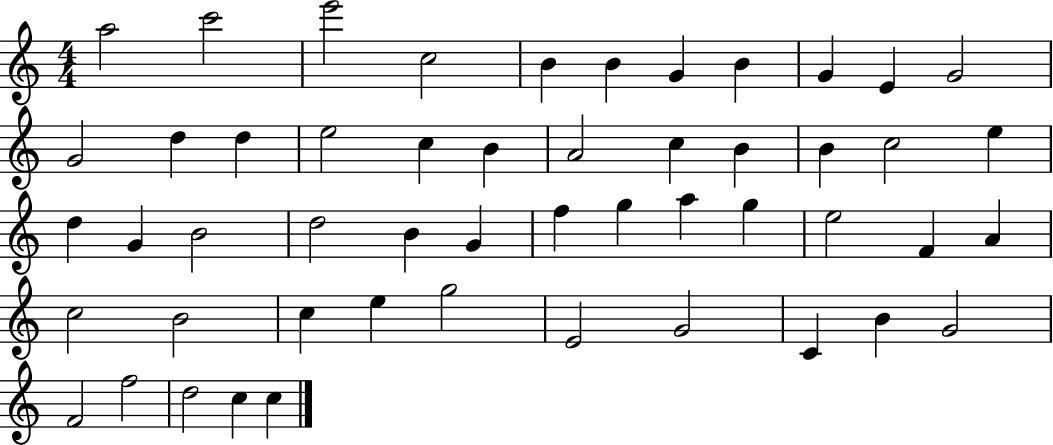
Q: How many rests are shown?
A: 0